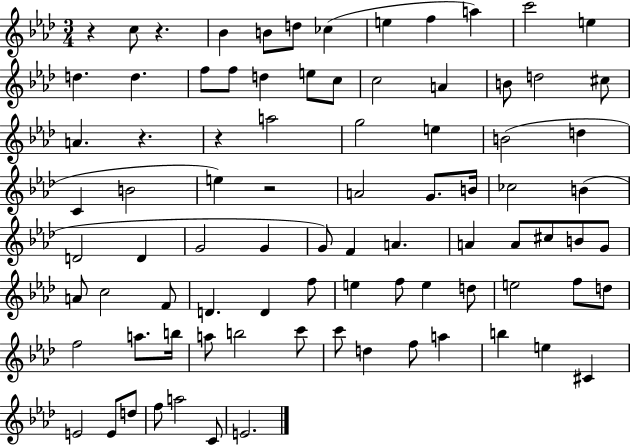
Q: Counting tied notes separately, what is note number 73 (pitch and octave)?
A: E5